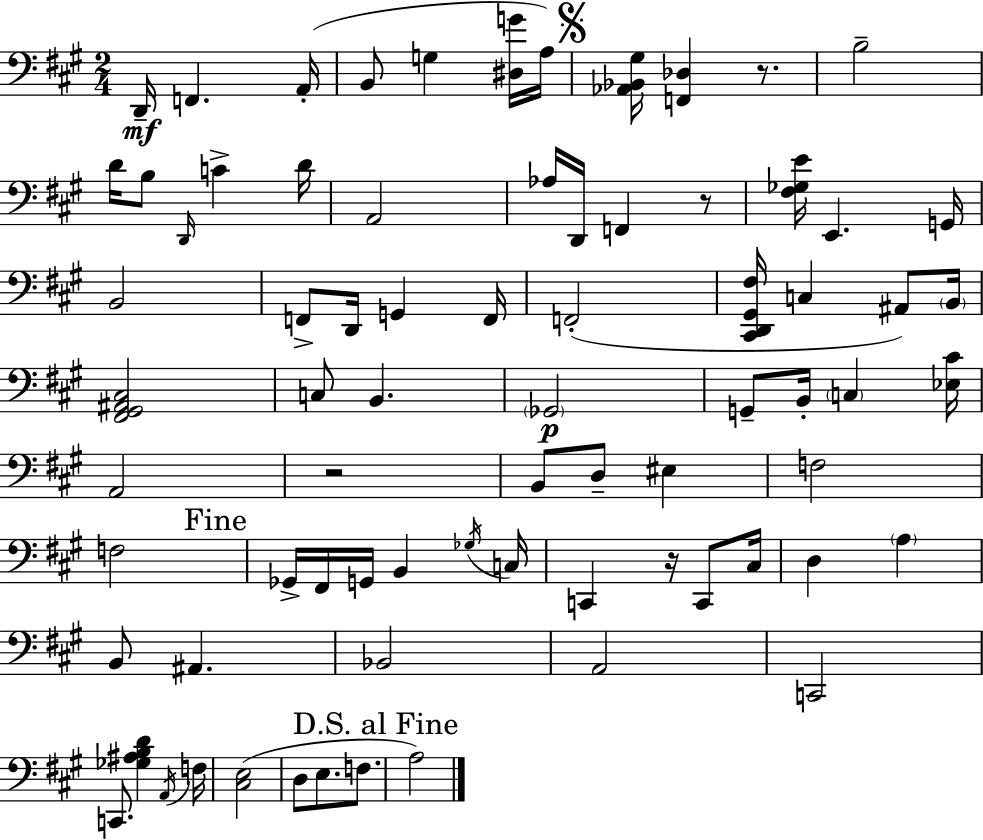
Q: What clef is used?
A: bass